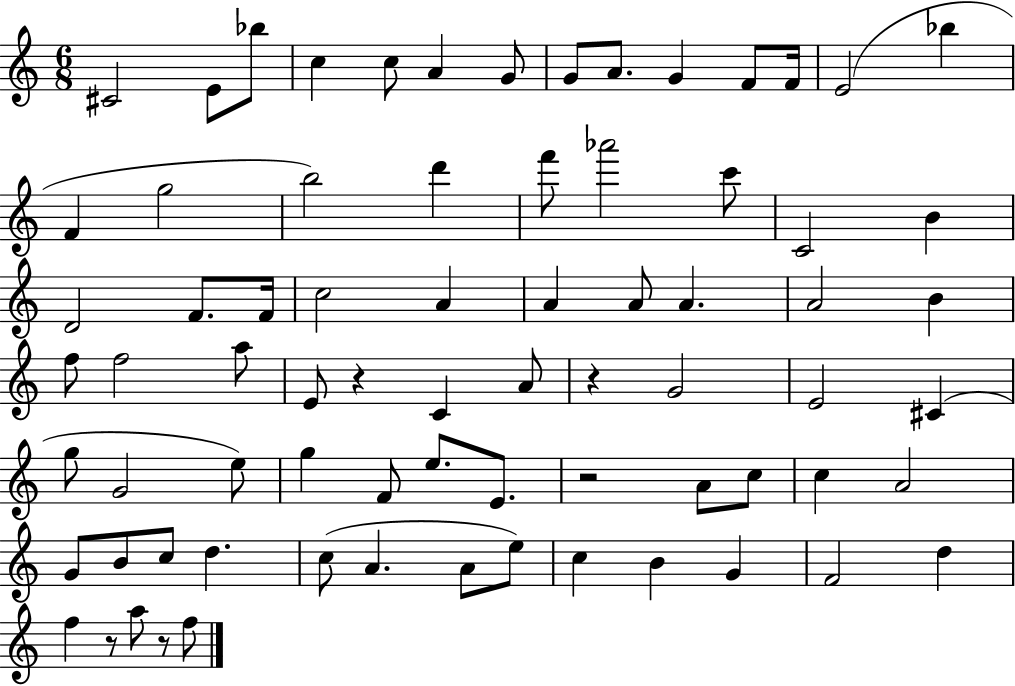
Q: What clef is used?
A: treble